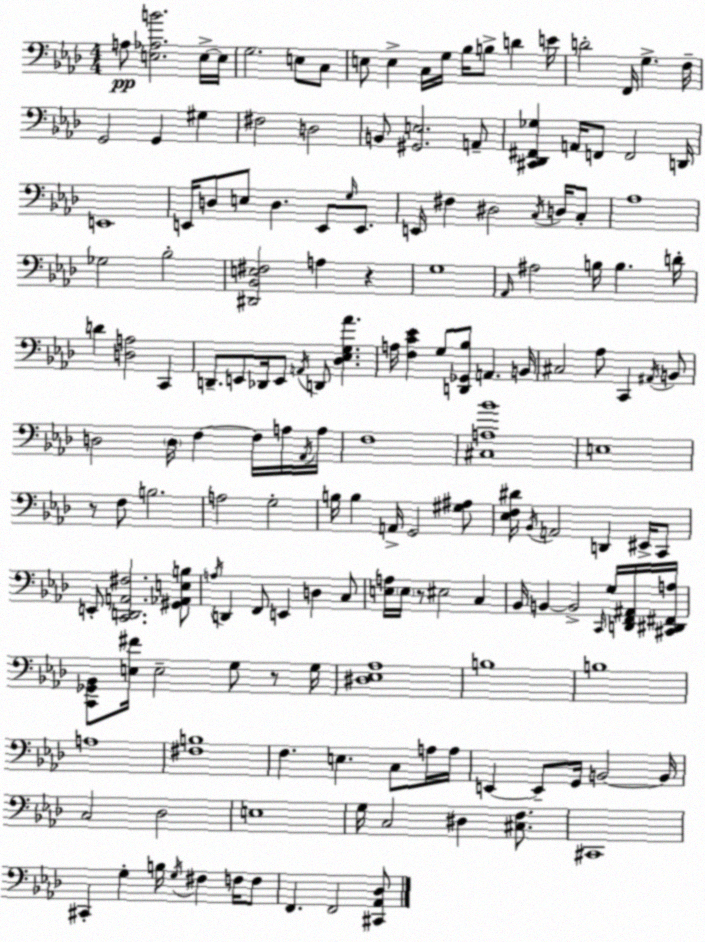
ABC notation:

X:1
T:
M:4/4
L:1/8
K:Ab clef=bass
!pp!=A, [=E,_A,=B]6 !accent!=E,/2- =E,/2 | G,6 =E, C, | =E, !accent!=E,2 C,/2 G,/2 B,/2 !accent!=B, =D2 =E/2 | .=D4 F,,/2 !accent!G,3 !tenuto!F,/2 |
G,,4 G,,2 ^G,2 | ^F,4 =D,4 | =B,, [^G,,=E,]6 !tenuto!=A,, | [^C,,D,,^F,,_G,]2 =A,,/2 =F,, =F,,4 =D,,/2 |
=E,,8 | =E,,/2 =D, =E, =D,3 =E,, {G,/2} =E,,3/2 | =E,,/2 ^F,2 ^D,4 {/C,/2} =D,/2 .C, | A,8 |
_G,4 .B,4 | [^D,,B,,=E,^F,]4 =A,2 z2 | G,8 | {A,,/2} ^A,4 =B,/2 =B,3 .=D/2 |
=D2 [=D,=A,]4 C,,2 | !tenuto!=D,,3/2 =E,, _D,,/2 =E,, {/=A,,/2} =D,, [_D,_E,G,_A]3 | =A,/2 [F,CE]2 G, [=D,,_G,,B,] =A,,3 =B,,/2 | ^C,4 A, =C,,2 {/^A,,/2} =B,, |
=D,4 =D,/2 F,2- F,/2 =A,/2 {/_A,,/2} =A,/2 | F,8 | [^C,=A,B]8 | =E,8 |
z F, =B,6 | =A,4 .G,4 | =B,/2 =B,2 !accent!=A,,/2 G,,4 [^G,^A,] | [E,F,^D]/2 {/B,,/2} =A,,4 =D,,2 !accent!^E,,/2 C,, |
.=E,, [C,,=D,,=A,,^F,]6 [^G,,_A,,=E,=B,] | {/=A,/2} =D,,2 F,, =E,,2 =D,2 C, | [=E,=A,]/2 =E,/2 z ^E,4 C,2 | B,,/2 =B,,2- !accent!=B,,4 {C,,/2} G,/2 [=D,,F,,^A,,]/2 [^C,,^D,,^F,,=A,]/2 |
[C,,_G,,B,,] [=E,^F]/2 !tenuto!=E,4 =G, z =G,/2 | [^D,E,A,]8 | =B,8 | =B,8 |
=A,8 | [^F,=B,]8 | F,3 =E,3 C, =A,/2 =A,/2 | =E,,2- !tenuto!=E,, G,,/2 =B,,4- =B,,/2 |
C,4 D,4 | =E,8 | G,/2 C,4 ^D,2 [^C,F,]3/2 | ^C,,8 |
.^C,,2 .G,2 =B,/2 {/G,/2} ^F,2 =F,/2 =F, | F,,3 F,,4 [^C,,A,,D,] |]